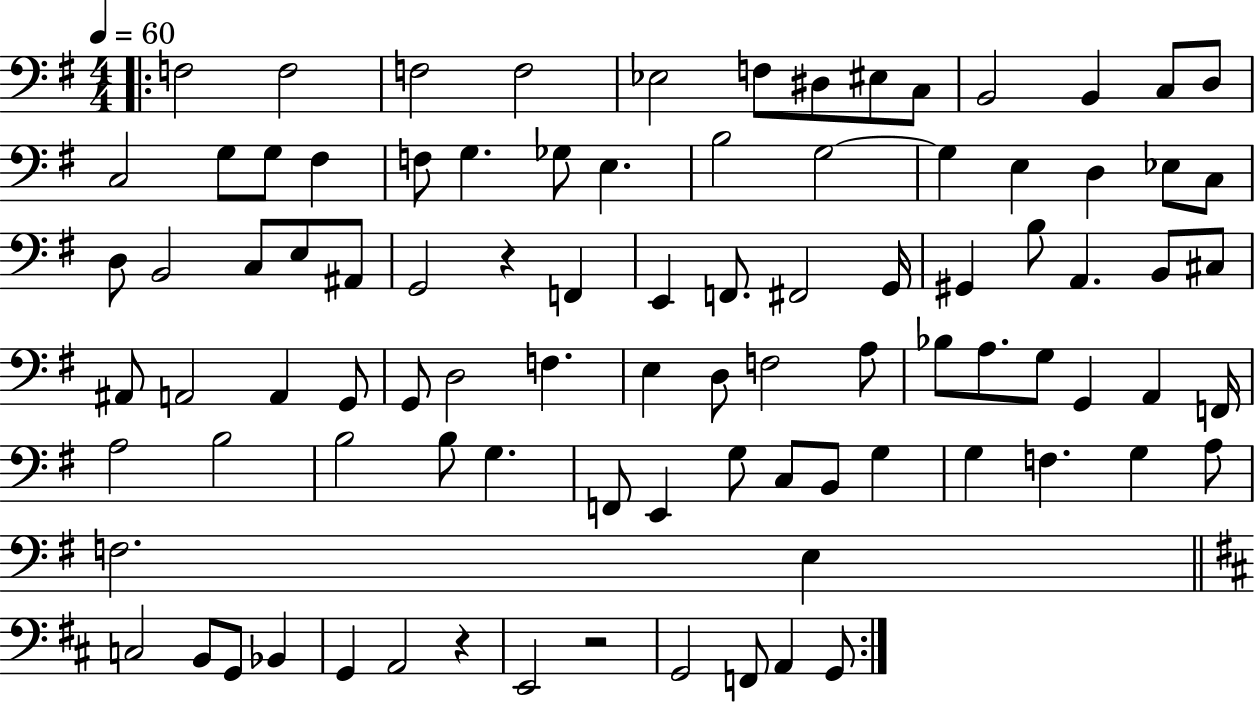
F3/h F3/h F3/h F3/h Eb3/h F3/e D#3/e E#3/e C3/e B2/h B2/q C3/e D3/e C3/h G3/e G3/e F#3/q F3/e G3/q. Gb3/e E3/q. B3/h G3/h G3/q E3/q D3/q Eb3/e C3/e D3/e B2/h C3/e E3/e A#2/e G2/h R/q F2/q E2/q F2/e. F#2/h G2/s G#2/q B3/e A2/q. B2/e C#3/e A#2/e A2/h A2/q G2/e G2/e D3/h F3/q. E3/q D3/e F3/h A3/e Bb3/e A3/e. G3/e G2/q A2/q F2/s A3/h B3/h B3/h B3/e G3/q. F2/e E2/q G3/e C3/e B2/e G3/q G3/q F3/q. G3/q A3/e F3/h. E3/q C3/h B2/e G2/e Bb2/q G2/q A2/h R/q E2/h R/h G2/h F2/e A2/q G2/e